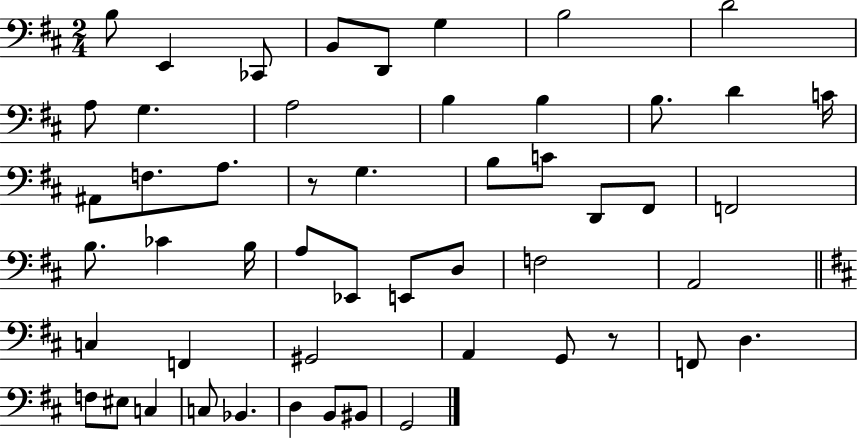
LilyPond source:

{
  \clef bass
  \numericTimeSignature
  \time 2/4
  \key d \major
  b8 e,4 ces,8 | b,8 d,8 g4 | b2 | d'2 | \break a8 g4. | a2 | b4 b4 | b8. d'4 c'16 | \break ais,8 f8. a8. | r8 g4. | b8 c'8 d,8 fis,8 | f,2 | \break b8. ces'4 b16 | a8 ees,8 e,8 d8 | f2 | a,2 | \break \bar "||" \break \key d \major c4 f,4 | gis,2 | a,4 g,8 r8 | f,8 d4. | \break f8 eis8 c4 | c8 bes,4. | d4 b,8 bis,8 | g,2 | \break \bar "|."
}